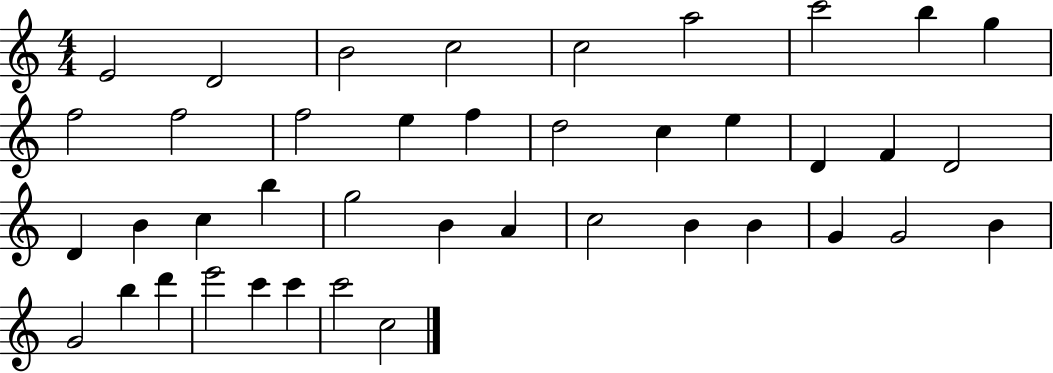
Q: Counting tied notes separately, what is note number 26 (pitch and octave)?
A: B4